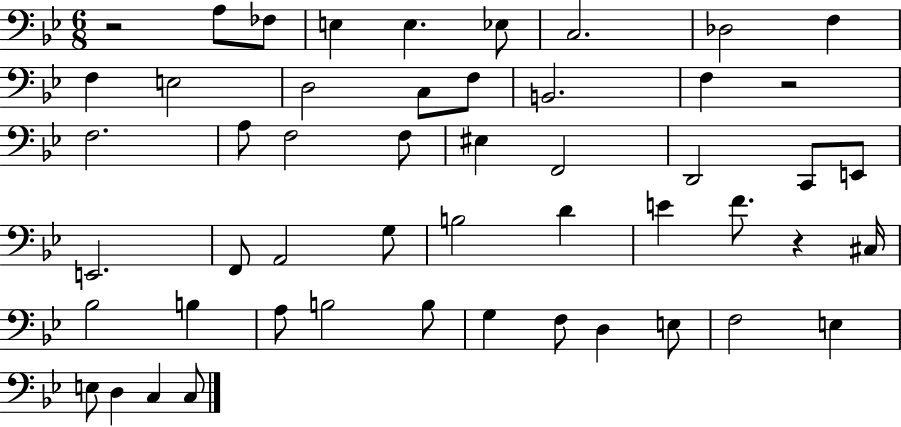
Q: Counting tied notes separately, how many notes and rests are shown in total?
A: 51